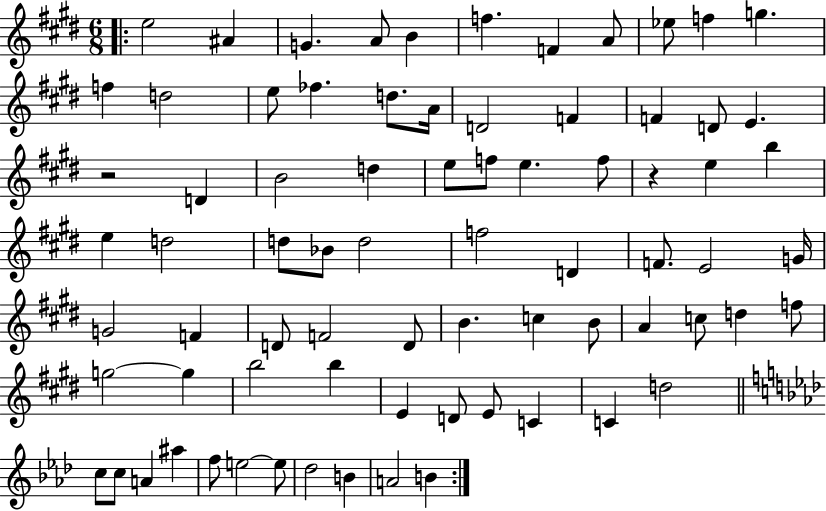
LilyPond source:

{
  \clef treble
  \numericTimeSignature
  \time 6/8
  \key e \major
  \repeat volta 2 { \bar ".|:" e''2 ais'4 | g'4. a'8 b'4 | f''4. f'4 a'8 | ees''8 f''4 g''4. | \break f''4 d''2 | e''8 fes''4. d''8. a'16 | d'2 f'4 | f'4 d'8 e'4. | \break r2 d'4 | b'2 d''4 | e''8 f''8 e''4. f''8 | r4 e''4 b''4 | \break e''4 d''2 | d''8 bes'8 d''2 | f''2 d'4 | f'8. e'2 g'16 | \break g'2 f'4 | d'8 f'2 d'8 | b'4. c''4 b'8 | a'4 c''8 d''4 f''8 | \break g''2~ g''4 | b''2 b''4 | e'4 d'8 e'8 c'4 | c'4 d''2 | \break \bar "||" \break \key aes \major c''8 c''8 a'4 ais''4 | f''8 e''2~ e''8 | des''2 b'4 | a'2 b'4 | \break }
}